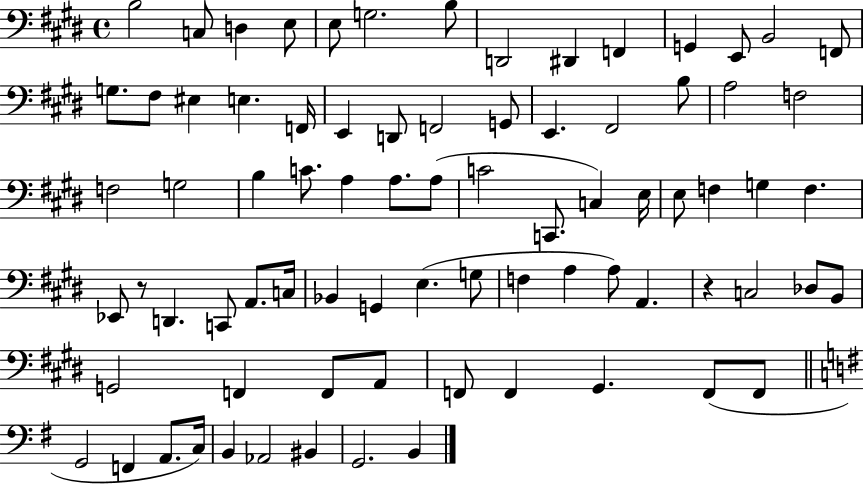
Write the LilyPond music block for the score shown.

{
  \clef bass
  \time 4/4
  \defaultTimeSignature
  \key e \major
  b2 c8 d4 e8 | e8 g2. b8 | d,2 dis,4 f,4 | g,4 e,8 b,2 f,8 | \break g8. fis8 eis4 e4. f,16 | e,4 d,8 f,2 g,8 | e,4. fis,2 b8 | a2 f2 | \break f2 g2 | b4 c'8. a4 a8. a8( | c'2 c,8. c4) e16 | e8 f4 g4 f4. | \break ees,8 r8 d,4. c,8 a,8. c16 | bes,4 g,4 e4.( g8 | f4 a4 a8) a,4. | r4 c2 des8 b,8 | \break g,2 f,4 f,8 a,8 | f,8 f,4 gis,4. f,8( f,8 | \bar "||" \break \key g \major g,2 f,4 a,8. c16) | b,4 aes,2 bis,4 | g,2. b,4 | \bar "|."
}